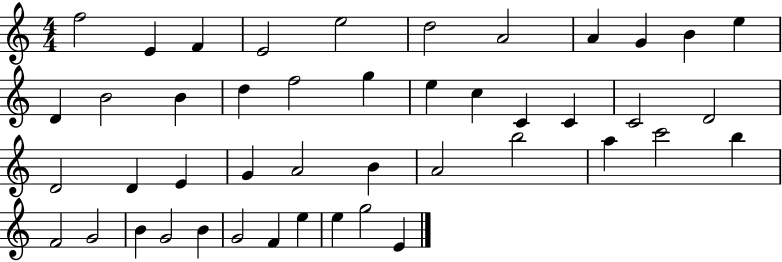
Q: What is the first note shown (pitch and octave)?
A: F5